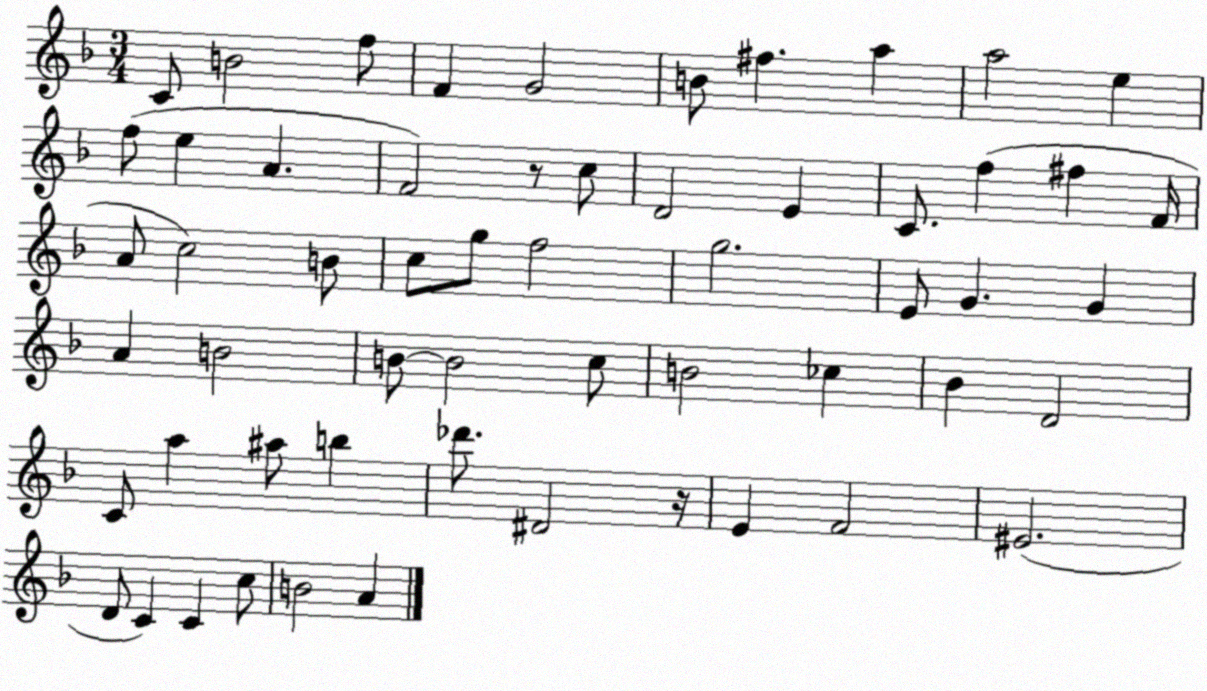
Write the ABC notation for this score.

X:1
T:
M:3/4
L:1/8
K:F
C =B4 f | F2 G4 | =B ^f3 a2 | a4 e2 |
(f e2 A3 | F4) z c | D4 E2 | C3/2 (f2 ^f2 =F/2 |
A c4) =B | c g f4 | g6 | E G3 G2 |
A2 =B4 | =B- =B4 c | =B4 _c2 | B2 D4 |
C a2 ^a =b2 | _d'3/2 ^D4 z/2 | E2 F4 | (^E6 |
D C2) C2 c | =B4 A2 |]